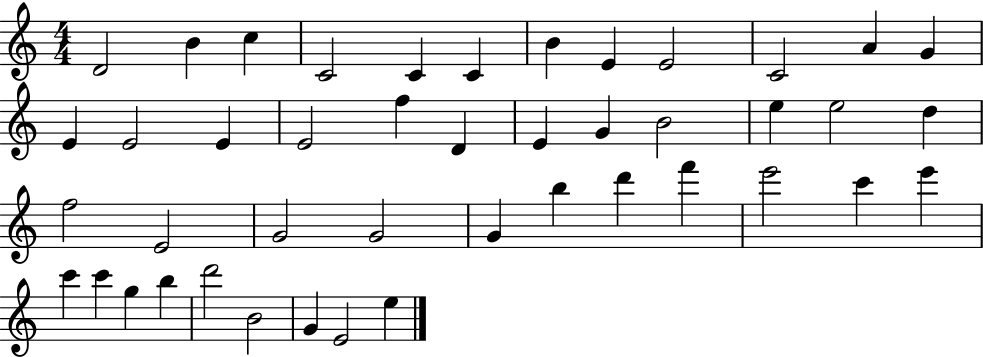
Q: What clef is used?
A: treble